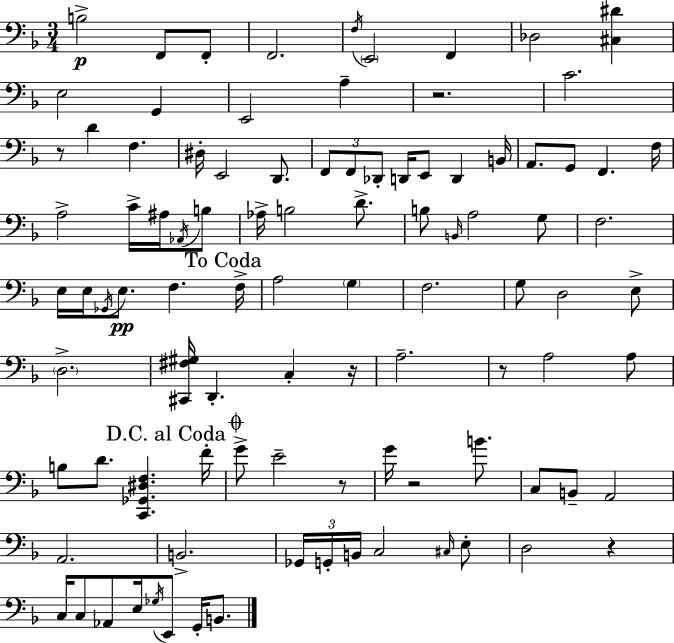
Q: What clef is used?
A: bass